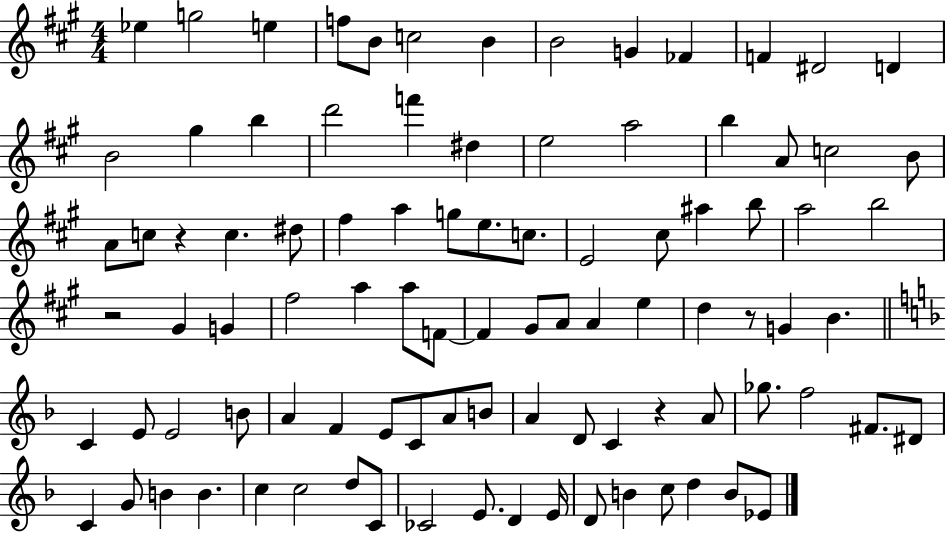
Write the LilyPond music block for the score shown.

{
  \clef treble
  \numericTimeSignature
  \time 4/4
  \key a \major
  ees''4 g''2 e''4 | f''8 b'8 c''2 b'4 | b'2 g'4 fes'4 | f'4 dis'2 d'4 | \break b'2 gis''4 b''4 | d'''2 f'''4 dis''4 | e''2 a''2 | b''4 a'8 c''2 b'8 | \break a'8 c''8 r4 c''4. dis''8 | fis''4 a''4 g''8 e''8. c''8. | e'2 cis''8 ais''4 b''8 | a''2 b''2 | \break r2 gis'4 g'4 | fis''2 a''4 a''8 f'8~ | f'4 gis'8 a'8 a'4 e''4 | d''4 r8 g'4 b'4. | \break \bar "||" \break \key f \major c'4 e'8 e'2 b'8 | a'4 f'4 e'8 c'8 a'8 b'8 | a'4 d'8 c'4 r4 a'8 | ges''8. f''2 fis'8. dis'8 | \break c'4 g'8 b'4 b'4. | c''4 c''2 d''8 c'8 | ces'2 e'8. d'4 e'16 | d'8 b'4 c''8 d''4 b'8 ees'8 | \break \bar "|."
}